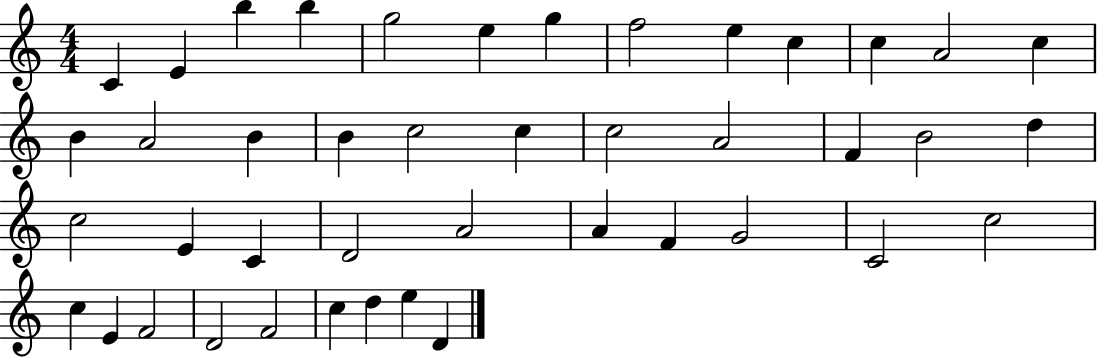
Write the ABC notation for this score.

X:1
T:
M:4/4
L:1/8
K:C
C2 E2 b2 b2 | g4 e2 g2 | f4 e2 c2 | c2 A4 c2 |
B2 A4 B2 | B2 c4 c2 | c4 A4 | F2 B4 d2 |
c4 E2 C2 | D4 A4 | A2 F2 G4 | C4 c4 |
c2 E2 F4 | D4 F4 | c2 d2 e2 D2 |]